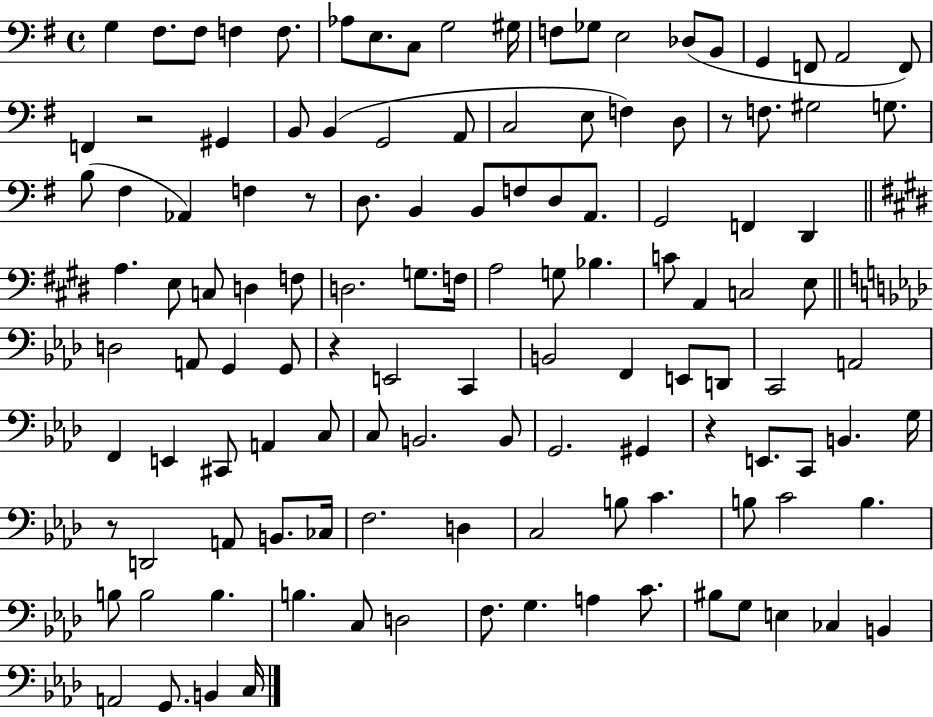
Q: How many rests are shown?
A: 6